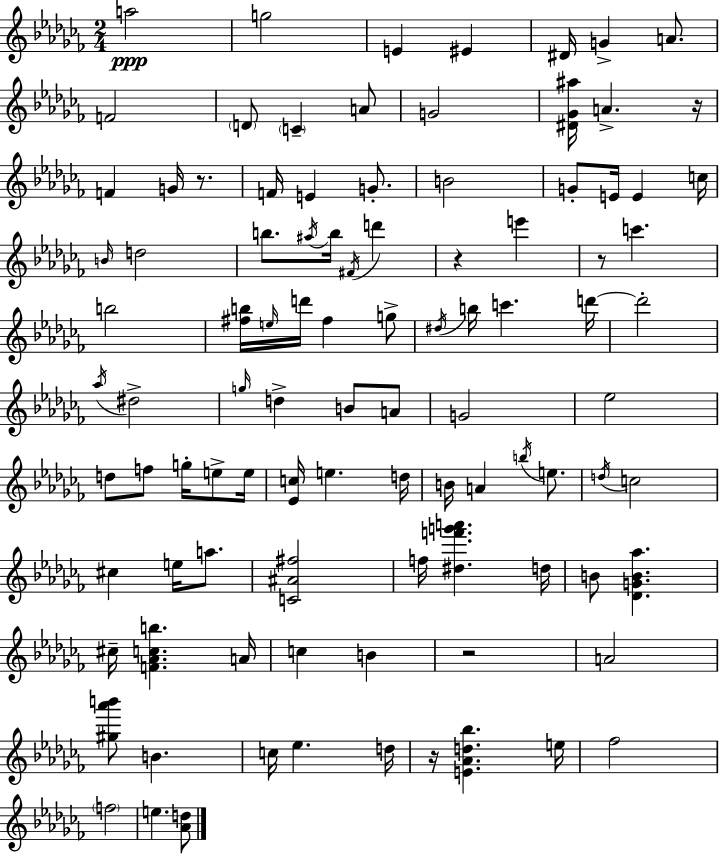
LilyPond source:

{
  \clef treble
  \numericTimeSignature
  \time 2/4
  \key aes \minor
  a''2\ppp | g''2 | e'4 eis'4 | dis'16 g'4-> a'8. | \break f'2 | \parenthesize d'8 \parenthesize c'4-- a'8 | g'2 | <dis' ges' ais''>16 a'4.-> r16 | \break f'4 g'16 r8. | f'16 e'4 g'8.-. | b'2 | g'8-. e'16 e'4 c''16 | \break \grace { b'16 } d''2 | b''8. \acciaccatura { ais''16 } b''16 \acciaccatura { fis'16 } d'''4 | r4 e'''4 | r8 c'''4. | \break b''2 | <fis'' b''>16 \grace { e''16 } d'''16 fis''4 g''8-> | \acciaccatura { dis''16 } b''16 c'''4. d'''16~ | d'''2-. | \break \acciaccatura { aes''16 } dis''2-> | \grace { g''16 } d''4-> b'8 a'8 | g'2 | ees''2 | \break d''8 f''8 g''16-. e''8-> e''16 | <ees' c''>16 e''4. d''16 | b'16 a'4 \acciaccatura { b''16 } e''8. | \acciaccatura { d''16 } c''2 | \break cis''4 e''16 a''8. | <c' ais' fis''>2 | f''16 <dis'' f''' g''' a'''>4. d''16 | b'8 <des' g' b' aes''>4. | \break cis''16-- <f' aes' c'' b''>4. a'16 | c''4 b'4 | r2 | a'2 | \break <gis'' aes''' b'''>8 b'4. | c''16 ees''4. d''16 | r16 <e' aes' d'' bes''>4. e''16 | fes''2 | \break \parenthesize f''2 | e''4. <aes' d''>8 | \bar "|."
}